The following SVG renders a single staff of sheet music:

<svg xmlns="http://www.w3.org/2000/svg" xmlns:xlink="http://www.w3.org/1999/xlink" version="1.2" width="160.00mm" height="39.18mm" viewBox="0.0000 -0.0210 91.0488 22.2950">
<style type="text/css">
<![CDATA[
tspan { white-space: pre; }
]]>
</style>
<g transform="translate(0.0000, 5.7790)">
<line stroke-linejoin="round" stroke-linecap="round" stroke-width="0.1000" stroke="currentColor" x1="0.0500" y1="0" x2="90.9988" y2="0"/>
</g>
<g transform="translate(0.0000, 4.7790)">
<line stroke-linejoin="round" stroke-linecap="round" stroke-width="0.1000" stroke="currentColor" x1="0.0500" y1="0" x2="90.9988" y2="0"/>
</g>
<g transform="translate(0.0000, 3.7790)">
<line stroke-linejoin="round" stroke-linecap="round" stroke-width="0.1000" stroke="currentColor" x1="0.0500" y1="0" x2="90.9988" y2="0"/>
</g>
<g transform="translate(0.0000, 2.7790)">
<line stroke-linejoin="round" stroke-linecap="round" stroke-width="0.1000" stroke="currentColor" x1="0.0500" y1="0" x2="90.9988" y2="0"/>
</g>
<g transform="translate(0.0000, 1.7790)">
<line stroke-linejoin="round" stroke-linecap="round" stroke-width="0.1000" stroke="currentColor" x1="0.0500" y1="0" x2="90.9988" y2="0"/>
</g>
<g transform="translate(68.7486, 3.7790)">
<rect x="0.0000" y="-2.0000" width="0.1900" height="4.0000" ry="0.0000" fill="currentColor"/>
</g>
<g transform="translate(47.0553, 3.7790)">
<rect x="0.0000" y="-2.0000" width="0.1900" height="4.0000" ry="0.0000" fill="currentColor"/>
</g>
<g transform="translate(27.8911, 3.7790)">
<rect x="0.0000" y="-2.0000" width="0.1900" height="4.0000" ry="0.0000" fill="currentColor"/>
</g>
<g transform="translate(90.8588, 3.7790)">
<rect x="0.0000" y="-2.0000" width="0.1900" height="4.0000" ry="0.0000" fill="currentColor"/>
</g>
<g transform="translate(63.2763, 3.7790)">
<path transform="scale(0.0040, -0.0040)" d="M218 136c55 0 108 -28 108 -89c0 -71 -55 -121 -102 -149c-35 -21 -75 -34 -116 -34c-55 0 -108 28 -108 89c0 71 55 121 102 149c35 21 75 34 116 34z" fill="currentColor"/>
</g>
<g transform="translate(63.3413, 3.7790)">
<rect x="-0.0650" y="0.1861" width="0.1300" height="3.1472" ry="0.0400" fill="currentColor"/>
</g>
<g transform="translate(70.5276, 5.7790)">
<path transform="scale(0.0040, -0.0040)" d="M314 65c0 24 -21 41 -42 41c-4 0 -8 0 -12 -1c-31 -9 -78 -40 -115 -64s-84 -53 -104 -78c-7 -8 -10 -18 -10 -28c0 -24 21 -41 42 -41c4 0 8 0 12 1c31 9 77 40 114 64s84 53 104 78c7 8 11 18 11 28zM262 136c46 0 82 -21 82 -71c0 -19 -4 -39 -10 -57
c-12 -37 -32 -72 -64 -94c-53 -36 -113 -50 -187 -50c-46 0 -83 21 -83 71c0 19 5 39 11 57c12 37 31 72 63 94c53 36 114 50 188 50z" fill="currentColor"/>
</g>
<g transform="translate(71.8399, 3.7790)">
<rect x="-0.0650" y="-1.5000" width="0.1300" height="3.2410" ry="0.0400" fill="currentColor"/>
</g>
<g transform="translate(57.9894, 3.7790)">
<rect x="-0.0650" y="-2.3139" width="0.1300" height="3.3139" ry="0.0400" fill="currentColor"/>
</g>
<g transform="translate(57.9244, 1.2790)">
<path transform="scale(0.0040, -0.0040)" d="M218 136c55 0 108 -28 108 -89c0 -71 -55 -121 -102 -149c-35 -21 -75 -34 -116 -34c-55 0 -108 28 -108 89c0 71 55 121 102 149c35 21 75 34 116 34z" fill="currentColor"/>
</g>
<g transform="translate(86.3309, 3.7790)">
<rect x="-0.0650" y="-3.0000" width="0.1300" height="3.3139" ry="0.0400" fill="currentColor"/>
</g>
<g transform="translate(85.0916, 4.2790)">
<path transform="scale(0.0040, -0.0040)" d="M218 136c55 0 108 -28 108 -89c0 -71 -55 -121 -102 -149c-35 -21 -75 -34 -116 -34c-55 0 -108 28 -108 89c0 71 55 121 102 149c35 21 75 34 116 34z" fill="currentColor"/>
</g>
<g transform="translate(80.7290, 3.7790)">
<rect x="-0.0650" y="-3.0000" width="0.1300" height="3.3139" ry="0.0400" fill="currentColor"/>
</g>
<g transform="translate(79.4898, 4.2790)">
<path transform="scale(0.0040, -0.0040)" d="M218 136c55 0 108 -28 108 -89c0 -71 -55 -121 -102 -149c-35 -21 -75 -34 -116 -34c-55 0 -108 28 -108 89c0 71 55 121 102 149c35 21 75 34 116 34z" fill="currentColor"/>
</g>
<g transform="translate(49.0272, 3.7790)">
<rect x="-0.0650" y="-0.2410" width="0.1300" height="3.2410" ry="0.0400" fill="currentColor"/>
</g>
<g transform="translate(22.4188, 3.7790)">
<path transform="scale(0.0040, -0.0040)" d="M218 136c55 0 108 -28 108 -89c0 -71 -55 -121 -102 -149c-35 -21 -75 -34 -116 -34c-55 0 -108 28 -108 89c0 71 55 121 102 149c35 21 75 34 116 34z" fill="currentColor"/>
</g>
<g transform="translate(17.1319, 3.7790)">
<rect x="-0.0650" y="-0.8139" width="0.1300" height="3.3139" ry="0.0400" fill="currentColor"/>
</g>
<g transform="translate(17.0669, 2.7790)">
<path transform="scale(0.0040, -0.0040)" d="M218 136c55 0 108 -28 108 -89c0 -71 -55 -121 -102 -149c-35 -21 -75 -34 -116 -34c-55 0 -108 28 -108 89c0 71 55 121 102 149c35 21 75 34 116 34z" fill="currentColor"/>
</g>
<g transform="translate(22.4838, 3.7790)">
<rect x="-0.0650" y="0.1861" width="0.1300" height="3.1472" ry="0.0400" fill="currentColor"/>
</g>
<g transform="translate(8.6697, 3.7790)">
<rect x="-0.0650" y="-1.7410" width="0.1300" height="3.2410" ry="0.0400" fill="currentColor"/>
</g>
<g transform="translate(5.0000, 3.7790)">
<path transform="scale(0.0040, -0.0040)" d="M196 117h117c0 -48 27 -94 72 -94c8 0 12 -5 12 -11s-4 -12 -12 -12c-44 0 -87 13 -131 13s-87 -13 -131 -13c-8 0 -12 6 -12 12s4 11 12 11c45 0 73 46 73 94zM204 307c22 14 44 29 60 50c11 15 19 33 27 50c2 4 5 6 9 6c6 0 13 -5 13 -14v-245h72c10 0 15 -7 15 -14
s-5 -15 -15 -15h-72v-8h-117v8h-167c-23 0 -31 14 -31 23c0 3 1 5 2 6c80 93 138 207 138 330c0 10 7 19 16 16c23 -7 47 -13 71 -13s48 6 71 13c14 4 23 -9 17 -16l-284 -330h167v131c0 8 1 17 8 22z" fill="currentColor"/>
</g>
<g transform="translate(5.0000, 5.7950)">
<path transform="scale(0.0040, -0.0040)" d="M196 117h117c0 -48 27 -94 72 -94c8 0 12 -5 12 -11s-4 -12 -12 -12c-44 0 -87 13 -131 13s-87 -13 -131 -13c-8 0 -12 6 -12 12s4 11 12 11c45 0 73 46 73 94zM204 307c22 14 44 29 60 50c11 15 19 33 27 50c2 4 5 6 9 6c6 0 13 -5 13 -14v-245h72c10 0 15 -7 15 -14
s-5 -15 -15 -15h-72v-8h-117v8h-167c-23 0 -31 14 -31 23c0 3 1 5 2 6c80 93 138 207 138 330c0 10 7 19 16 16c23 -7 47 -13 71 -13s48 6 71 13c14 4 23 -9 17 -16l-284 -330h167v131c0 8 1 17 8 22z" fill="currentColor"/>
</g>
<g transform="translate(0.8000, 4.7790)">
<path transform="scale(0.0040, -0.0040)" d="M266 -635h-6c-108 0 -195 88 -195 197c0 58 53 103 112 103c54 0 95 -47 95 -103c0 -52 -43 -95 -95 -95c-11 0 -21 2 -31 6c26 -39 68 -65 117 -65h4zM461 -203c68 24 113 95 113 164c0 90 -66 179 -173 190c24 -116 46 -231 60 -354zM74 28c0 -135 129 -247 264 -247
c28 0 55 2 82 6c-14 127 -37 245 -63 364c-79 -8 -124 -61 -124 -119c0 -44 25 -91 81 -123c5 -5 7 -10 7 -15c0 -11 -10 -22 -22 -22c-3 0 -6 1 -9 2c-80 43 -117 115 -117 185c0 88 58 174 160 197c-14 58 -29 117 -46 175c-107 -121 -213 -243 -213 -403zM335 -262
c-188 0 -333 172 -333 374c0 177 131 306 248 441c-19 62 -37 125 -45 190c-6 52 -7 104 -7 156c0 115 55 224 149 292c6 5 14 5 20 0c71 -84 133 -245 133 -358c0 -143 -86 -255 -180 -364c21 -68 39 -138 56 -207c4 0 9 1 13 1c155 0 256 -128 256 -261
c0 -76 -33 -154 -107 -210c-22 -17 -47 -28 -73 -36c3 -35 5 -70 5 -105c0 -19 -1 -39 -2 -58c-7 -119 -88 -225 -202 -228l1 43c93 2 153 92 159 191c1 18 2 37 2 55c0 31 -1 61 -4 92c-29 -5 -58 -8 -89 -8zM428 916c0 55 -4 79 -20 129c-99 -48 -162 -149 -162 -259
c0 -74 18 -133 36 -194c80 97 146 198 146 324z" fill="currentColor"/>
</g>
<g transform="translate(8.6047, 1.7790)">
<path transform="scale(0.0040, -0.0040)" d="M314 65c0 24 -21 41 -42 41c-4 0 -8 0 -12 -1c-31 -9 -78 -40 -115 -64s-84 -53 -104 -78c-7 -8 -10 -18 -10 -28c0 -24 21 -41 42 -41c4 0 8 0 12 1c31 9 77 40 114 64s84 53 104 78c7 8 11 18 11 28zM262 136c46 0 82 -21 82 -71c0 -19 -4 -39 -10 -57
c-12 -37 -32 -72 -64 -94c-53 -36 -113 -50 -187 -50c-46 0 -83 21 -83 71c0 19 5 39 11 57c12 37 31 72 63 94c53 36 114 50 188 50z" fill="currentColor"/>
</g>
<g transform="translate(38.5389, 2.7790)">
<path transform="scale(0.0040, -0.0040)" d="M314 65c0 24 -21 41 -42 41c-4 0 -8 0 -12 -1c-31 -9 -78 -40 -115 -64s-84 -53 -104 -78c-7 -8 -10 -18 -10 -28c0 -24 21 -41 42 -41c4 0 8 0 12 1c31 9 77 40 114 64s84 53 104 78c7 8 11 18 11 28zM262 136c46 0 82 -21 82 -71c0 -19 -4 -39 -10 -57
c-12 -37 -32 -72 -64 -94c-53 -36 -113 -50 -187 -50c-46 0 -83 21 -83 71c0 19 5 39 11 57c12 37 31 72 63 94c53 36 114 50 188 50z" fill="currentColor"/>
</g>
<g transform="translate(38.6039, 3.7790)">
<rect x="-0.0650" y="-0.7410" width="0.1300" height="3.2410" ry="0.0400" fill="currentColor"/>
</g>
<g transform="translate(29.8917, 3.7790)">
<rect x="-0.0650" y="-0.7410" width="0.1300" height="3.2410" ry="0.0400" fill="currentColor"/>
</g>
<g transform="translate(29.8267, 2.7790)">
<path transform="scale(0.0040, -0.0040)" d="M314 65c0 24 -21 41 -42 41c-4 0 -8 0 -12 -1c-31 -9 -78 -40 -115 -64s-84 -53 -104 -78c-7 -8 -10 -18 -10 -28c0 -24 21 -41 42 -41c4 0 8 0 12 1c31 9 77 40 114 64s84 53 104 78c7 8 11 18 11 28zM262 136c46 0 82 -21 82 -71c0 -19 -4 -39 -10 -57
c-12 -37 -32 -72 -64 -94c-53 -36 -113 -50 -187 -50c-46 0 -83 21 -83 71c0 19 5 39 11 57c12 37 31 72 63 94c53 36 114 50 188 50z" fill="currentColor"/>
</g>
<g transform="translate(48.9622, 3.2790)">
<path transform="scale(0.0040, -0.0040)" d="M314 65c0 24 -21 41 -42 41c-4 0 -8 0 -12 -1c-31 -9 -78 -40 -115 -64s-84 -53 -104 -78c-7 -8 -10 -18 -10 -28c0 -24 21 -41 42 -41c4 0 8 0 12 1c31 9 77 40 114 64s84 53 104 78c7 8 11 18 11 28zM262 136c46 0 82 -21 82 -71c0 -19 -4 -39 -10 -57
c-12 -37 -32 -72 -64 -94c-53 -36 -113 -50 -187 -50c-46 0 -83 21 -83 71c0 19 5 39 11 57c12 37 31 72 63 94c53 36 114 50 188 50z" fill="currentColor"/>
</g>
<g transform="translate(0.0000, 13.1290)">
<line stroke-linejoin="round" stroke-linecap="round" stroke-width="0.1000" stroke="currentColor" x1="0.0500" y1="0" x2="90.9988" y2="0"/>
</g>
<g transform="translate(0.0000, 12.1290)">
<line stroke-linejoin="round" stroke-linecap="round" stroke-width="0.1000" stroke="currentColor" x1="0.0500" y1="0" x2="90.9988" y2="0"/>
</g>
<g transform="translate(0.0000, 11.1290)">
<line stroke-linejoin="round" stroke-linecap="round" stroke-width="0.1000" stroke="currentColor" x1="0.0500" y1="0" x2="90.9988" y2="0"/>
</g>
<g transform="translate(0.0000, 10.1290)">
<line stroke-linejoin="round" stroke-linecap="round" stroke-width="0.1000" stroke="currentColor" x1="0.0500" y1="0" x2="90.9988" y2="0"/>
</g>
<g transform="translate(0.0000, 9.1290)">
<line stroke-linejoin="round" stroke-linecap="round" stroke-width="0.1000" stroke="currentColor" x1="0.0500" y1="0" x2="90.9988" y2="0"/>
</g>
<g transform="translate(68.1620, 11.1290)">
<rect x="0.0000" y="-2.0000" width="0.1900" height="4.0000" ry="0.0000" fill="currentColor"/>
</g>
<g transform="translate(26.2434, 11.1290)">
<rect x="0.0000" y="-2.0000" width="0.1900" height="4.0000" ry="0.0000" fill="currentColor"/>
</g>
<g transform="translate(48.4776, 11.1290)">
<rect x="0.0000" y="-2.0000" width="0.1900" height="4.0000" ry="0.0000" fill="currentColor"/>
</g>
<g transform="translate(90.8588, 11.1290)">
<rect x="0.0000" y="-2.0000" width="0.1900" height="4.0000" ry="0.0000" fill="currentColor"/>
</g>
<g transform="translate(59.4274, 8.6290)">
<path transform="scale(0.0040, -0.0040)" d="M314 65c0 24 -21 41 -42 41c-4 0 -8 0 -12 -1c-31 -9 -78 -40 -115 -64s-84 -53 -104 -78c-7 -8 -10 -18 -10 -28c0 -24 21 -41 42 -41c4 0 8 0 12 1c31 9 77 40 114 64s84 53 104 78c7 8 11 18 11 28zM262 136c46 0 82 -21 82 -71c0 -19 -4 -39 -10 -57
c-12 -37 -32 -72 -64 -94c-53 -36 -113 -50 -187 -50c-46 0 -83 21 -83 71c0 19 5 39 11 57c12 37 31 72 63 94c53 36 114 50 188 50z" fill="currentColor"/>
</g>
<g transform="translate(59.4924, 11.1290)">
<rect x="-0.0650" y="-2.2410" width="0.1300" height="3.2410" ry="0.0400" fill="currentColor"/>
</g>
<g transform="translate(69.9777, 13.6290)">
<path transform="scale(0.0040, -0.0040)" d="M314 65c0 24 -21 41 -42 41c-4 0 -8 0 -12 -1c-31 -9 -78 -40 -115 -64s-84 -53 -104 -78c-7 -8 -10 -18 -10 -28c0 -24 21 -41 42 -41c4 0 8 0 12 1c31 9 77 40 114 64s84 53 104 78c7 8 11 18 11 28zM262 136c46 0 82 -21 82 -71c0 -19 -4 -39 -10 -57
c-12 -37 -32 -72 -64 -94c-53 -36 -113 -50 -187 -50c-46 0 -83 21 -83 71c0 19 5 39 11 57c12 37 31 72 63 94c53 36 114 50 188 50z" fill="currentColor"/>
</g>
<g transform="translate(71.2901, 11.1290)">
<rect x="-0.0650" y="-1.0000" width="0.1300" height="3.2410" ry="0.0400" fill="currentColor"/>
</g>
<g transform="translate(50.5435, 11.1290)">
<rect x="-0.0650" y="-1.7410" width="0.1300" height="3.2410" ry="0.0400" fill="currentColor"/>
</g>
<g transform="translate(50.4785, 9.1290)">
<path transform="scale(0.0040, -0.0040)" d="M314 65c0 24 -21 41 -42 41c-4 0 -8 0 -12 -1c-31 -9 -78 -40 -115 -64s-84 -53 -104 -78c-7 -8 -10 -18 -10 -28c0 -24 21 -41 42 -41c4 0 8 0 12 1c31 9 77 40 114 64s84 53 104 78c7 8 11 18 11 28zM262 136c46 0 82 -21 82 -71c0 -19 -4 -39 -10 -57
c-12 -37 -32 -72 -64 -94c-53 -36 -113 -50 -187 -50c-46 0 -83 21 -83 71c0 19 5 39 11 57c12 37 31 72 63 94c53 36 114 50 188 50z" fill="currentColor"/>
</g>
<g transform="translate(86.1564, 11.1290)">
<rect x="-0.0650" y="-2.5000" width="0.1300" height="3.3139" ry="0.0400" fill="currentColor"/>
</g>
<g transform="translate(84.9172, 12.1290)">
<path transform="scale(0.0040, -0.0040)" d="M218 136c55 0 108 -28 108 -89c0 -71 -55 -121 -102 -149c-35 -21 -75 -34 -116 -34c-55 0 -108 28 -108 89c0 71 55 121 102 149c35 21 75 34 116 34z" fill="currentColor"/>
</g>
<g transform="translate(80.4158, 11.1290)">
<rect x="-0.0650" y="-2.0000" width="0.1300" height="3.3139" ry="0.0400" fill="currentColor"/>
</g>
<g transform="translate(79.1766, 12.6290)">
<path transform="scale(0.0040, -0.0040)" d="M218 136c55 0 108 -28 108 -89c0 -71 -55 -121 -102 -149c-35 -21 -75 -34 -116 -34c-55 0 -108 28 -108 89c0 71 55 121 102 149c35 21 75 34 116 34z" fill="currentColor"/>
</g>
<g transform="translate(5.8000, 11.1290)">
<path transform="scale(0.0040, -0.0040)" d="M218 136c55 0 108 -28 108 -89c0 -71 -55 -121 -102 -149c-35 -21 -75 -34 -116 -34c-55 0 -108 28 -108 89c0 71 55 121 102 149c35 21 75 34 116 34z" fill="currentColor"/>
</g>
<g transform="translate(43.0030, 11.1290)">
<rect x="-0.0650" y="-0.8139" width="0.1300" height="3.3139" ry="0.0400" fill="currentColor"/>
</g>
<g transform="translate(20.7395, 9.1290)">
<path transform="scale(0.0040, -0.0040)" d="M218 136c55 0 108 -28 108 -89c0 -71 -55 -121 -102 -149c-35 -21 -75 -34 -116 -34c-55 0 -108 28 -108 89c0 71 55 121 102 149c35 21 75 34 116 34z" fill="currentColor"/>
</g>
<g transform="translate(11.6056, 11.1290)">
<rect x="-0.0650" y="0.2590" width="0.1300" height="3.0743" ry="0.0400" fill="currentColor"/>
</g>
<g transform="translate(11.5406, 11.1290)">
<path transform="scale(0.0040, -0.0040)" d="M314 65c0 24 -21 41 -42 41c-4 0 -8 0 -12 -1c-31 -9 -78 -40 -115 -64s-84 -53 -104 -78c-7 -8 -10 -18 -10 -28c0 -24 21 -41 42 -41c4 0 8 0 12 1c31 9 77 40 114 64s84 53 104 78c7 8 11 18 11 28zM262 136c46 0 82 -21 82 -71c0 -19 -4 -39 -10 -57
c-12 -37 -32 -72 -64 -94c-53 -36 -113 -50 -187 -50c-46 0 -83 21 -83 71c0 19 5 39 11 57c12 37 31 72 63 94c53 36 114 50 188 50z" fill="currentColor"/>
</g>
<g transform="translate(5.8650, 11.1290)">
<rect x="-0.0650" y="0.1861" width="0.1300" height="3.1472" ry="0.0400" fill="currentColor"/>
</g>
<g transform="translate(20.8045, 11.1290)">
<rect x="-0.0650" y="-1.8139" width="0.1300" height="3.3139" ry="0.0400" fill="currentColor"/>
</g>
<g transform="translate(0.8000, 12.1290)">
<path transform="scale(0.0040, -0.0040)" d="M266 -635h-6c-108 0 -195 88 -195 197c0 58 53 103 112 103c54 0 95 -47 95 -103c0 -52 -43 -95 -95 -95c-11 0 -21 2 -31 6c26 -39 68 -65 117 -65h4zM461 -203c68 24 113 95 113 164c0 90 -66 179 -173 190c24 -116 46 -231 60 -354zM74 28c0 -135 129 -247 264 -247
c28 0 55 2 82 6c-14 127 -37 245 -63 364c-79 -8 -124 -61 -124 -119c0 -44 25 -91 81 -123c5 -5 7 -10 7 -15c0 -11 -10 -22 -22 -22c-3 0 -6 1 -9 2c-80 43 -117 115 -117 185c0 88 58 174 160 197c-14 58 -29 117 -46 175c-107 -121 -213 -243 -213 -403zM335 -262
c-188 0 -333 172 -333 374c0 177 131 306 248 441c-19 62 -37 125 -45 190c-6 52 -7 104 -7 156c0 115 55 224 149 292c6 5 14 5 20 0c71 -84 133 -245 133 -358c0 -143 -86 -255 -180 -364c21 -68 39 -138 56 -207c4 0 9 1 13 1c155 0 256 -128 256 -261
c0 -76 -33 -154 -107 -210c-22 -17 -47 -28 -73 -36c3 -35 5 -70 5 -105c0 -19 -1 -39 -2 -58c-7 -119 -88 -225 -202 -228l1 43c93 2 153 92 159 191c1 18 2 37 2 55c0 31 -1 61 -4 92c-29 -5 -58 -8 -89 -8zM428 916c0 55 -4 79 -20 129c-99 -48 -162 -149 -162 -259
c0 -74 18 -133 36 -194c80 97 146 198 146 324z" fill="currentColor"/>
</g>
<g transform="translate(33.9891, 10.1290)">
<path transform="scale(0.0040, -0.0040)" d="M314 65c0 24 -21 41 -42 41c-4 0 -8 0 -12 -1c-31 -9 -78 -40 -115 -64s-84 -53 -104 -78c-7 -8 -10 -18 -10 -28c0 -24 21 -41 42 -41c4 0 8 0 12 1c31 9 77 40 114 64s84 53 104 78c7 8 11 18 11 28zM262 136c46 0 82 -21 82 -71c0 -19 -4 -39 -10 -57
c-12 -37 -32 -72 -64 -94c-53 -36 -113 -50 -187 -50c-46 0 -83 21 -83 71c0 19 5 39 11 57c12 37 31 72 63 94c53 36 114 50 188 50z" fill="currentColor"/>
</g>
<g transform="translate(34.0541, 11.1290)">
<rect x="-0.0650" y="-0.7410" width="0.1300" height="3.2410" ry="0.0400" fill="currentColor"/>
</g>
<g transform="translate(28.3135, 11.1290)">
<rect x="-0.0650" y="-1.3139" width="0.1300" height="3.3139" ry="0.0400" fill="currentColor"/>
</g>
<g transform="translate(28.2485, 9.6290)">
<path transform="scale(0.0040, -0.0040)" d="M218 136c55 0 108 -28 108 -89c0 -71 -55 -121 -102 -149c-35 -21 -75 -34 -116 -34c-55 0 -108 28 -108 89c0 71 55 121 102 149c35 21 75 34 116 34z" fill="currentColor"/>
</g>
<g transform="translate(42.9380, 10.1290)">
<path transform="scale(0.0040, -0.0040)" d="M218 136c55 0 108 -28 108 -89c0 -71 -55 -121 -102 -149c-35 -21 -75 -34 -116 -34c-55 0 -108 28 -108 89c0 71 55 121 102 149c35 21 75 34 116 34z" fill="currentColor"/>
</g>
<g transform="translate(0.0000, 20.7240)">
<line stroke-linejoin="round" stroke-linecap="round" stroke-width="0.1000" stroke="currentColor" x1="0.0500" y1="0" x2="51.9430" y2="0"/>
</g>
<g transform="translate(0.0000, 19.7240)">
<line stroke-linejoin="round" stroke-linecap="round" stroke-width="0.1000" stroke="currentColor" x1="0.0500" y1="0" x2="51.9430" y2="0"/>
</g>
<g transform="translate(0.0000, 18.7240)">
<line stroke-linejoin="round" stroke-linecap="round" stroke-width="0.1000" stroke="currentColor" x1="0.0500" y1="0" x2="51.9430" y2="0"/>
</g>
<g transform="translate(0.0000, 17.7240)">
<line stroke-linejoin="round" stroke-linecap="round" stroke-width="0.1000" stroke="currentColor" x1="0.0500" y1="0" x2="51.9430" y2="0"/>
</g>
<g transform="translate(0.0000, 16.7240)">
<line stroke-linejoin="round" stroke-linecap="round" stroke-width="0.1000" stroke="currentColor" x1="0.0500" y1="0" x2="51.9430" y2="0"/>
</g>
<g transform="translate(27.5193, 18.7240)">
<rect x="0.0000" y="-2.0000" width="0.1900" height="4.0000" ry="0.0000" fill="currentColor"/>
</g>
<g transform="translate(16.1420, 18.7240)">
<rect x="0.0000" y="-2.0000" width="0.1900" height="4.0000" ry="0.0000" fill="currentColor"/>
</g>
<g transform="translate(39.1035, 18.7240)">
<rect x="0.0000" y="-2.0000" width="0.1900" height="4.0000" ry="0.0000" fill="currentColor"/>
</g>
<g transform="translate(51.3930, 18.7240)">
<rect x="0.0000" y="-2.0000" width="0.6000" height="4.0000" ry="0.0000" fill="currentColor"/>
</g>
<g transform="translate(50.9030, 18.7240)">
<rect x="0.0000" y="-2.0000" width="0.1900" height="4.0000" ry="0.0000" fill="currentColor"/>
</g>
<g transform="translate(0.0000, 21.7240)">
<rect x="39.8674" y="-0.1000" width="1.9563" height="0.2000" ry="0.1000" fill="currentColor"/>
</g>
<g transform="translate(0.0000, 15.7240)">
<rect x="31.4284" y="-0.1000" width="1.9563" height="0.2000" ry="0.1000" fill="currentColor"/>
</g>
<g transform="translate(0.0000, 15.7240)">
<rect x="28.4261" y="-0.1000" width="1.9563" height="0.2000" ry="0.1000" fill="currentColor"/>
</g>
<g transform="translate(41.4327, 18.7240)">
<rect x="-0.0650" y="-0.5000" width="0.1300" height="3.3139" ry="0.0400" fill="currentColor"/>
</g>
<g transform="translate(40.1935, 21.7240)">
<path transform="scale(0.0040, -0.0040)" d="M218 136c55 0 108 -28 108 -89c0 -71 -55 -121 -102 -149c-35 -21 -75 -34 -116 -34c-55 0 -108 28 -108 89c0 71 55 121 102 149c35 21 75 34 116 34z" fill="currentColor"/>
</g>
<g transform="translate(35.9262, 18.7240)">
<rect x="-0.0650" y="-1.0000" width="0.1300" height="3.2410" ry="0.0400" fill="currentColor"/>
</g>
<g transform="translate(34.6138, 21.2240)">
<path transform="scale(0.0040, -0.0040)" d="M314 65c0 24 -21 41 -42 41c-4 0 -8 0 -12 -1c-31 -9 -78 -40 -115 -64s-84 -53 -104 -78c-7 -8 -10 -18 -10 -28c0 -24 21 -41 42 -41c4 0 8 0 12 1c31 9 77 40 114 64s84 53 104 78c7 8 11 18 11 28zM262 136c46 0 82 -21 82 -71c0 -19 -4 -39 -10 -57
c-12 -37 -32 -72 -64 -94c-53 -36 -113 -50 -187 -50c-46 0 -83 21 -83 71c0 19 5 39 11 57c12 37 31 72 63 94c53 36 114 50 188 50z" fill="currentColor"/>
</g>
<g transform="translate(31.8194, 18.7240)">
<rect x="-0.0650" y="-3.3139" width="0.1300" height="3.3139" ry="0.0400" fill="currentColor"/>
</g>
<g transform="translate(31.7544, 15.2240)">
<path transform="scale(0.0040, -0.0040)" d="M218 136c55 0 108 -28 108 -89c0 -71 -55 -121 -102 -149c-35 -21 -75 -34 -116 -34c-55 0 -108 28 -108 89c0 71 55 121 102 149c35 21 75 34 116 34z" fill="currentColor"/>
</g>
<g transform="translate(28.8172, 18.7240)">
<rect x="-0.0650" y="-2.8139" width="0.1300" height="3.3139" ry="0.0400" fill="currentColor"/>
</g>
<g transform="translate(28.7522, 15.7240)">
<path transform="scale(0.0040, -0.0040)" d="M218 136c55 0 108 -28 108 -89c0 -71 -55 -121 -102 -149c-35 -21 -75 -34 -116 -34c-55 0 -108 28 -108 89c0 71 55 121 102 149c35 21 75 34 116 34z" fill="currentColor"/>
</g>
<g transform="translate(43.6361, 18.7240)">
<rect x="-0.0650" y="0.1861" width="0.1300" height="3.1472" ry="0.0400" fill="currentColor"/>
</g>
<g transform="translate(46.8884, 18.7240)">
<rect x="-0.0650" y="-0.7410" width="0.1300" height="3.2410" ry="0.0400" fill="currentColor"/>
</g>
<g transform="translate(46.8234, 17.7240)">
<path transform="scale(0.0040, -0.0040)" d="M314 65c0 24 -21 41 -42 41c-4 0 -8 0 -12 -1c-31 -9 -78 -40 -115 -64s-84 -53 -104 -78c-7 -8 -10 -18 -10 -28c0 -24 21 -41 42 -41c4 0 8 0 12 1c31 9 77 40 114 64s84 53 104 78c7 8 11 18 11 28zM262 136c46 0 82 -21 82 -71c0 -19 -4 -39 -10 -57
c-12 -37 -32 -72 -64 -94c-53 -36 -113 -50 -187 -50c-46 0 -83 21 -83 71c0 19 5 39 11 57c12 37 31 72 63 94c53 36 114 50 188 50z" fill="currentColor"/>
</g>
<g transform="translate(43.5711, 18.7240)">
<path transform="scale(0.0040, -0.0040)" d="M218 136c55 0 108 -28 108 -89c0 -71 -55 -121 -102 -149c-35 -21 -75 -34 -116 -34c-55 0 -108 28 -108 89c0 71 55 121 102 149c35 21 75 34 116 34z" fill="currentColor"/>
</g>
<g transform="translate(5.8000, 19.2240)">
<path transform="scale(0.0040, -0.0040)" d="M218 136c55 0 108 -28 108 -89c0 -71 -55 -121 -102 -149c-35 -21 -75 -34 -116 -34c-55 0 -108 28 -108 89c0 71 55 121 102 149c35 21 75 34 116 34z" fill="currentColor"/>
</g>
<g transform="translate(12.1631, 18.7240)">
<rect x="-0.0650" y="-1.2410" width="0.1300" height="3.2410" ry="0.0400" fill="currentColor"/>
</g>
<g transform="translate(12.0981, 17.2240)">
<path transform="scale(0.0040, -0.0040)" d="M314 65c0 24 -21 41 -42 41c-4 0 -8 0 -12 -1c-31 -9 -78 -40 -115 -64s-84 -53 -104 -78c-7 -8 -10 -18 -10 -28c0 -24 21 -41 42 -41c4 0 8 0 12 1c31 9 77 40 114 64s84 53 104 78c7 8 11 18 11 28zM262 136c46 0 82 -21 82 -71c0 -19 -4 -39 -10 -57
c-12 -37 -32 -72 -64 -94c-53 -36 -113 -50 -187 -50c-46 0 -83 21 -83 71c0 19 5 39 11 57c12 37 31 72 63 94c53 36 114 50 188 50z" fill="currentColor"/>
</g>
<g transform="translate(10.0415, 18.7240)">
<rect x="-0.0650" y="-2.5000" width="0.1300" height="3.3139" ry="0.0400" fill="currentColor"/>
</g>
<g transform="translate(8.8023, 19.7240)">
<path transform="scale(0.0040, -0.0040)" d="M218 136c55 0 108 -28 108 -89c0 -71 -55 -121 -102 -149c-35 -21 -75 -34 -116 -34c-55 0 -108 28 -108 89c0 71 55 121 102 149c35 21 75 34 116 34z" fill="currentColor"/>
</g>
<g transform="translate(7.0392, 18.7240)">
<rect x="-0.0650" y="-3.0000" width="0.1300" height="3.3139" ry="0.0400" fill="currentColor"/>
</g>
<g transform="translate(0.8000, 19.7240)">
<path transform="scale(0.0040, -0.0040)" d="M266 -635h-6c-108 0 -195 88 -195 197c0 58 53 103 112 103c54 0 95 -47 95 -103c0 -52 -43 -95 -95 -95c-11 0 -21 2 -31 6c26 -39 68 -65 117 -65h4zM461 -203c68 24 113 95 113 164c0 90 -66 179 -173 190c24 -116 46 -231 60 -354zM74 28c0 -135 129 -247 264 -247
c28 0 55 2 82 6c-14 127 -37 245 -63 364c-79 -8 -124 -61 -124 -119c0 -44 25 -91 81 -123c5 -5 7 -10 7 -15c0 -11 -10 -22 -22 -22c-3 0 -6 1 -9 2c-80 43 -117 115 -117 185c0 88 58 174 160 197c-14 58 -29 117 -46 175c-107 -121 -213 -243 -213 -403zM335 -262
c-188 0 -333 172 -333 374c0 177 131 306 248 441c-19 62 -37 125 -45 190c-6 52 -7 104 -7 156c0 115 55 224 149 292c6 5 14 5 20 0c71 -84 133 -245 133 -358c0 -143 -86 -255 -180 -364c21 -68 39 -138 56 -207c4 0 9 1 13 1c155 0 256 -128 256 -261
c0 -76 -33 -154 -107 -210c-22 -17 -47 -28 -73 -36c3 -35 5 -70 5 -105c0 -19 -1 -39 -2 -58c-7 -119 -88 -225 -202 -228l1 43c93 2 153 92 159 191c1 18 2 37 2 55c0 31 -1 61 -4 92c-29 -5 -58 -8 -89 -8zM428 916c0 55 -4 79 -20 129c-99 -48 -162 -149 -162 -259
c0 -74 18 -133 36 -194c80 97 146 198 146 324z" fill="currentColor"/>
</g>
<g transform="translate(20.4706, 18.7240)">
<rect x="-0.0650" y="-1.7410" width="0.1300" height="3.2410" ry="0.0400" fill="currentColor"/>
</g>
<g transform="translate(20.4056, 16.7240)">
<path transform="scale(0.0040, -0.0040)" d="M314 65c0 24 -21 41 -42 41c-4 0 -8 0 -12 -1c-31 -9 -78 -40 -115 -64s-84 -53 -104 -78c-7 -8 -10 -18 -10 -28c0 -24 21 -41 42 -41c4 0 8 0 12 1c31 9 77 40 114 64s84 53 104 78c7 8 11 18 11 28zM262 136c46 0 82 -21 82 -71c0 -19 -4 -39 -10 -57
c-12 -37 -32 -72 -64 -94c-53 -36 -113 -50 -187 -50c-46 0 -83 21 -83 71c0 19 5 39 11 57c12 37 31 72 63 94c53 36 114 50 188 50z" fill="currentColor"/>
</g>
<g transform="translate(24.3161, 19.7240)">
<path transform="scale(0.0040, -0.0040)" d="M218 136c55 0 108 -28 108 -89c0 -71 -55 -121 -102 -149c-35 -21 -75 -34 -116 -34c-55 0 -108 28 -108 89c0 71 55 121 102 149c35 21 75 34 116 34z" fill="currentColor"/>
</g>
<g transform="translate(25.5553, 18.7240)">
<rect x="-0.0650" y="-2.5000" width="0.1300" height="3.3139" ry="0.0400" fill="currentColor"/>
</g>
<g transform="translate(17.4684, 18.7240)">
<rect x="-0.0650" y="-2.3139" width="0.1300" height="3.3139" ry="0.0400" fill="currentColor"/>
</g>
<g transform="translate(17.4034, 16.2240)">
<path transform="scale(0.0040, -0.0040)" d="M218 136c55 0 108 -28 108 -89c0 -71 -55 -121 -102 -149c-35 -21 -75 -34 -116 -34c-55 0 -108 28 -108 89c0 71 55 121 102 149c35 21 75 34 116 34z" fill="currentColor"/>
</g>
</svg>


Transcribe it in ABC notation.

X:1
T:
M:4/4
L:1/8
K:C
f4 d2 B2 | d4 d4 | c4 g2 B2 | E4 A2 A2 |
B2 B4 f2 | e2 d4 d2 | f4 g4 | D4 F2 G2 |
A2 G2 e4 | g2 f4 G2 | a2 b2 D4 | C2 B2 d4 |]